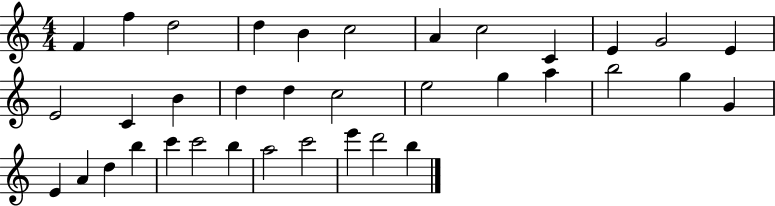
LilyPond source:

{
  \clef treble
  \numericTimeSignature
  \time 4/4
  \key c \major
  f'4 f''4 d''2 | d''4 b'4 c''2 | a'4 c''2 c'4 | e'4 g'2 e'4 | \break e'2 c'4 b'4 | d''4 d''4 c''2 | e''2 g''4 a''4 | b''2 g''4 g'4 | \break e'4 a'4 d''4 b''4 | c'''4 c'''2 b''4 | a''2 c'''2 | e'''4 d'''2 b''4 | \break \bar "|."
}